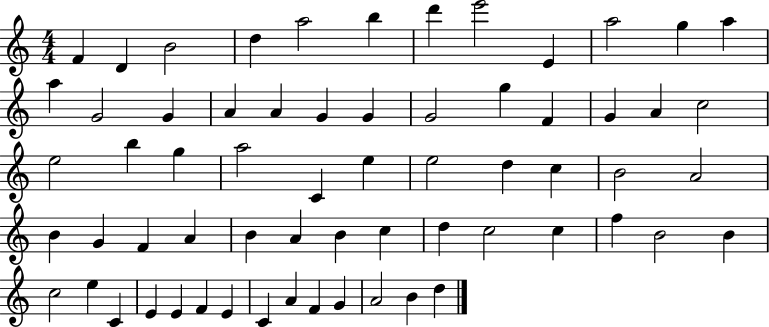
{
  \clef treble
  \numericTimeSignature
  \time 4/4
  \key c \major
  f'4 d'4 b'2 | d''4 a''2 b''4 | d'''4 e'''2 e'4 | a''2 g''4 a''4 | \break a''4 g'2 g'4 | a'4 a'4 g'4 g'4 | g'2 g''4 f'4 | g'4 a'4 c''2 | \break e''2 b''4 g''4 | a''2 c'4 e''4 | e''2 d''4 c''4 | b'2 a'2 | \break b'4 g'4 f'4 a'4 | b'4 a'4 b'4 c''4 | d''4 c''2 c''4 | f''4 b'2 b'4 | \break c''2 e''4 c'4 | e'4 e'4 f'4 e'4 | c'4 a'4 f'4 g'4 | a'2 b'4 d''4 | \break \bar "|."
}